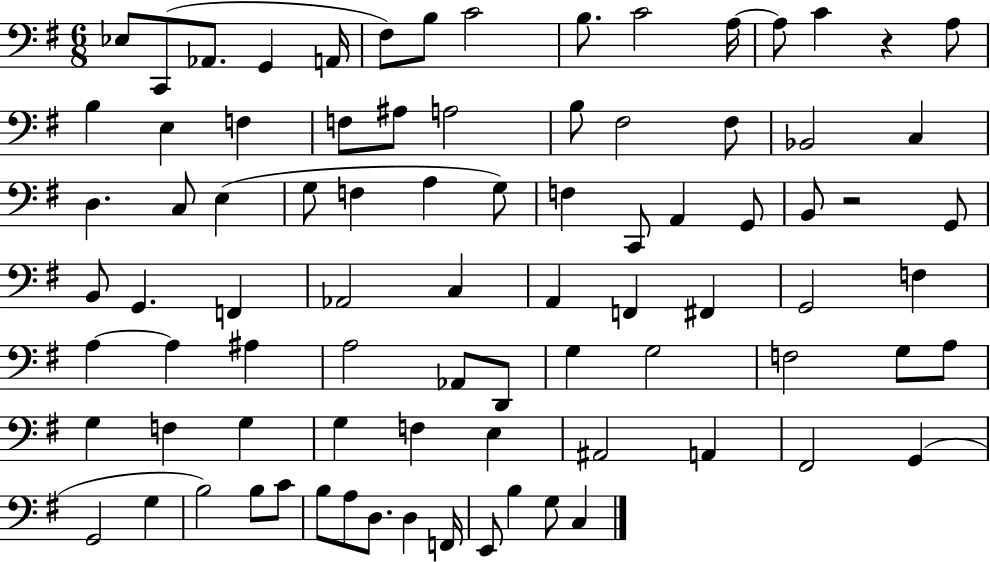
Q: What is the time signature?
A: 6/8